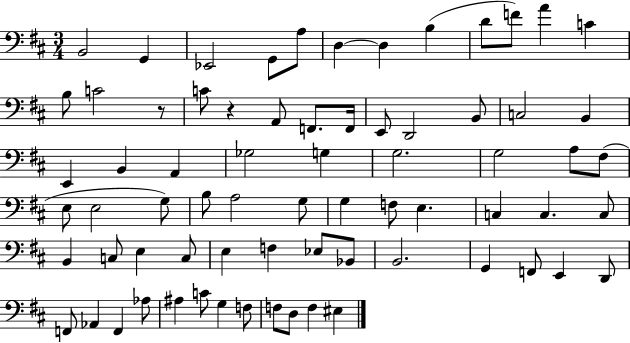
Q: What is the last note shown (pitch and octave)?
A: E#3